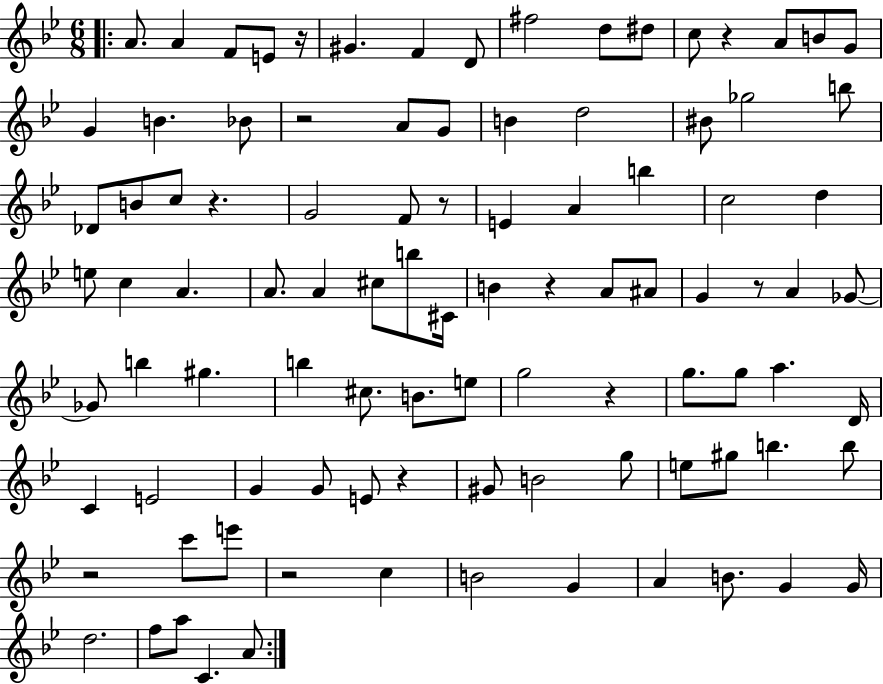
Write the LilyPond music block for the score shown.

{
  \clef treble
  \numericTimeSignature
  \time 6/8
  \key bes \major
  \repeat volta 2 { \bar ".|:" a'8. a'4 f'8 e'8 r16 | gis'4. f'4 d'8 | fis''2 d''8 dis''8 | c''8 r4 a'8 b'8 g'8 | \break g'4 b'4. bes'8 | r2 a'8 g'8 | b'4 d''2 | bis'8 ges''2 b''8 | \break des'8 b'8 c''8 r4. | g'2 f'8 r8 | e'4 a'4 b''4 | c''2 d''4 | \break e''8 c''4 a'4. | a'8. a'4 cis''8 b''8 cis'16 | b'4 r4 a'8 ais'8 | g'4 r8 a'4 ges'8~ | \break ges'8 b''4 gis''4. | b''4 cis''8. b'8. e''8 | g''2 r4 | g''8. g''8 a''4. d'16 | \break c'4 e'2 | g'4 g'8 e'8 r4 | gis'8 b'2 g''8 | e''8 gis''8 b''4. b''8 | \break r2 c'''8 e'''8 | r2 c''4 | b'2 g'4 | a'4 b'8. g'4 g'16 | \break d''2. | f''8 a''8 c'4. a'8 | }
}